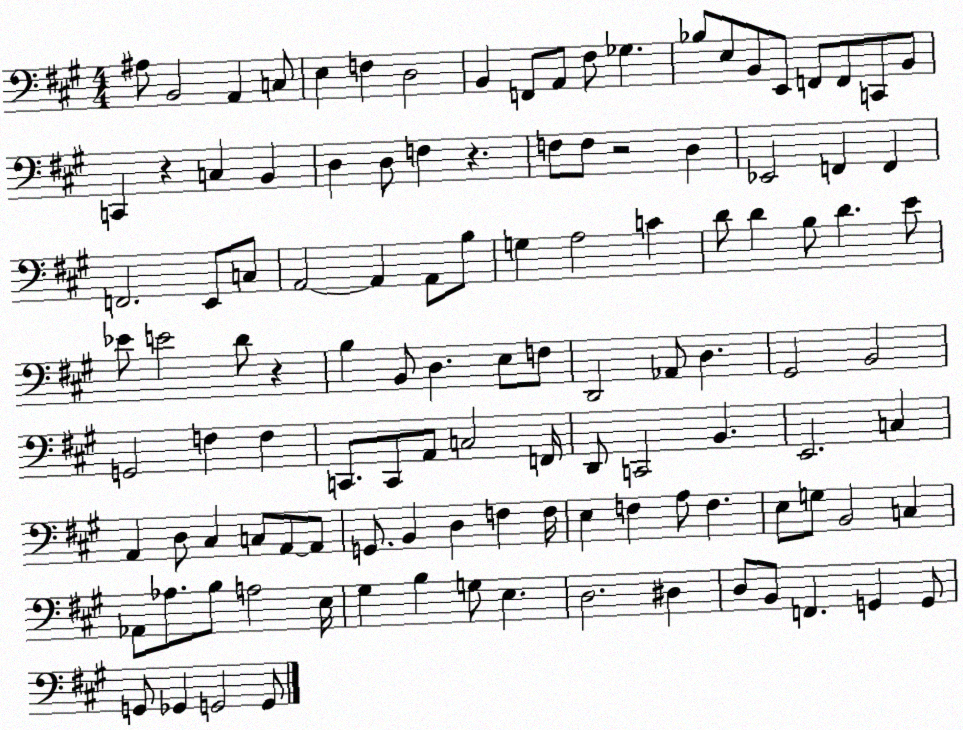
X:1
T:
M:4/4
L:1/8
K:A clef=bass
^A, B,,4 =A,,2 =C, | E,2 =F,2 D,4 | B,,2 =F,, A,, ^F, _G,3 | _B, E, =B,, E,, =F,, =F,, =C,, =B,, |
=C,,2 z2 =C,2 B,,2 | D,2 D, =F,2 z3 | =F, =F, z4 D,2 | _E,,4 =F,,2 =F,,2 |
=F,,6 E,, =C, | A,,4- A,,2 A,, B, | =G,2 A,4 =C2 | D D2 B, D3 E |
_E =E4 D z2 | B,2 B,, D,3 E, =F, | D,,4 _A,, D,3 | G,,4 B,,4 |
=G,,4 =F,2 =F,2 | =C,,3/2 =C,, A,, =C,4 =F,,/2 | D,, =C,,4 B,,3 | E,,6 =C,2 |
A,,2 D, C,2 =C, A,,- A,, | =G,,3/2 B,,2 D,2 =F,2 =F,/2 | E,2 =F,2 A, =F,3 | E, =G, B,,4 =C,2 |
_A,, _A,3/2 B, =A,4 E,/2 | G,2 B,2 =G, E,3 | D,6 ^D,2 | D, B,, =F,,3 =G,,2 =G,, |
=G,, _G,,2 =G,,4 =G,, |]